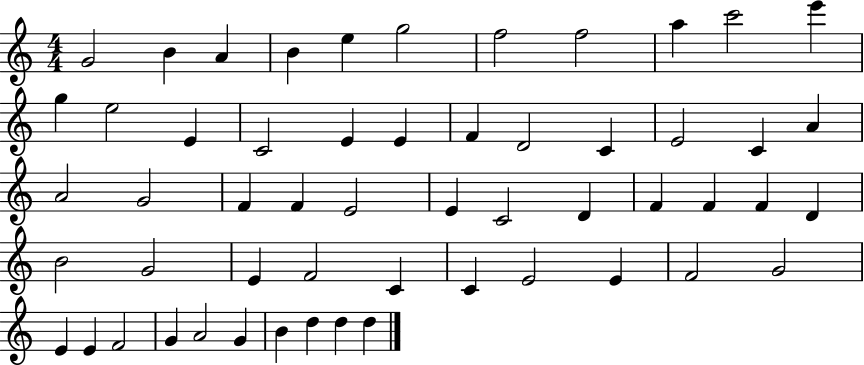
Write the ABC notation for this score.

X:1
T:
M:4/4
L:1/8
K:C
G4 B2 A2 | B2 e2 g4 | f4 f4 | a2 c'4 e'2 |
g2 e4 E2 | C4 E2 E2 | F2 D4 C2 | E4 C2 A2 |
A4 G4 | F2 F2 E4 | E2 C4 D2 | F2 F2 F2 D2 |
B4 G4 | E2 F4 C2 | C2 E4 E2 | F4 G4 |
E2 E2 F4 | G2 A4 G2 | B2 d2 d2 d2 |]